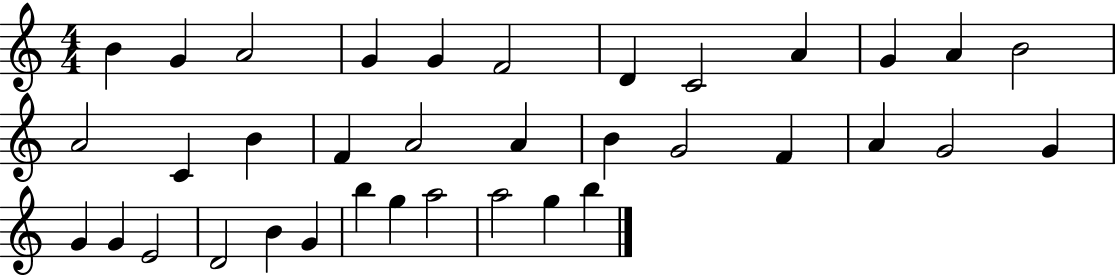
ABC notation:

X:1
T:
M:4/4
L:1/8
K:C
B2 G2 A4 | G2 G2 F4 | D2 C4 A2 | G2 A2 B4 |
A4 C2 B2 | F2 A4 A2 | B2 G4 F2 | A2 G4 G2 |
G2 G2 E4 | D4 B2 G2 | b2 g2 a4 | a4 g2 b2 |]